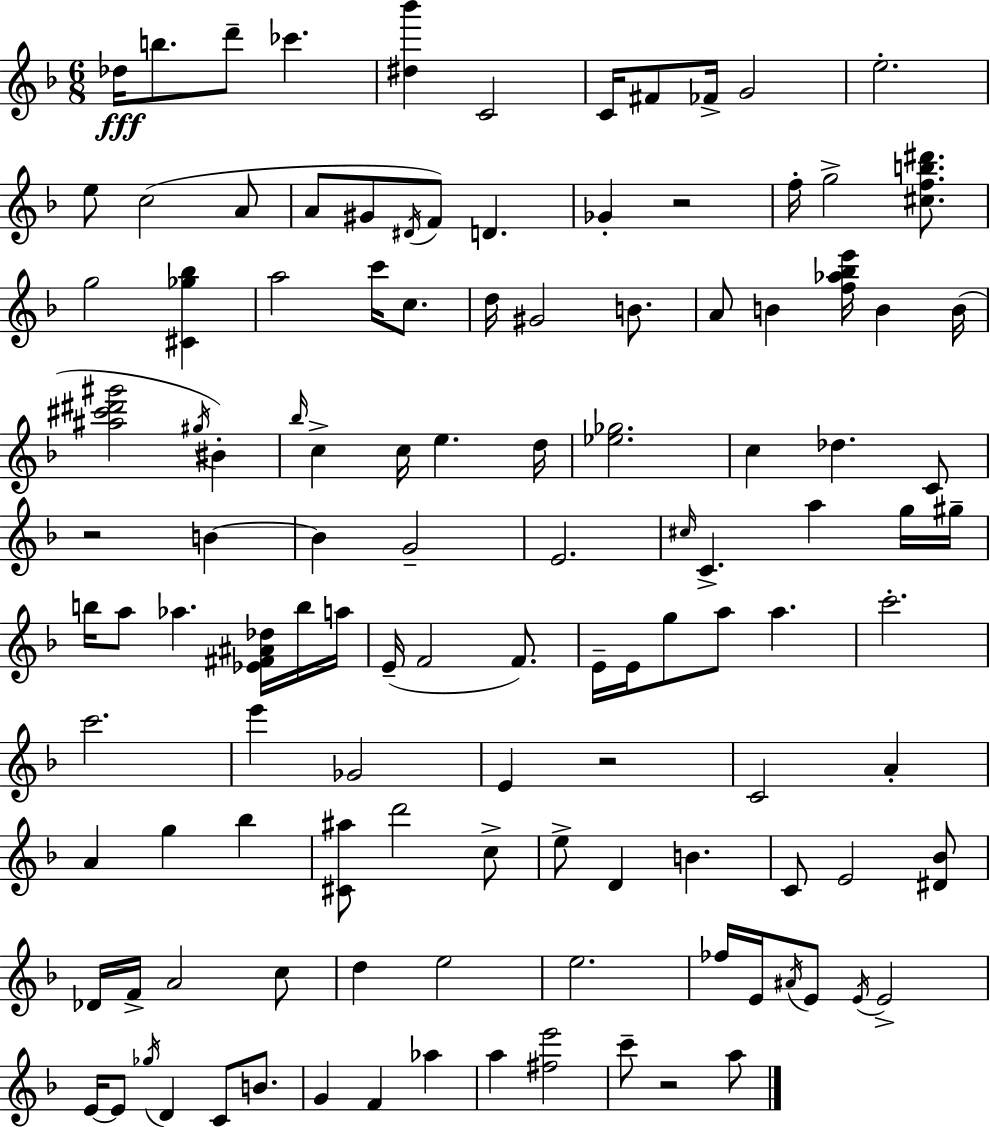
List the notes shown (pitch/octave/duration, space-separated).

Db5/s B5/e. D6/e Cb6/q. [D#5,Bb6]/q C4/h C4/s F#4/e Fb4/s G4/h E5/h. E5/e C5/h A4/e A4/e G#4/e {D#4/s} F4/e D4/q. Gb4/q R/h F5/s G5/h [C#5,F5,B5,D#6]/e. G5/h [C#4,Gb5,Bb5]/q A5/h C6/s C5/e. D5/s G#4/h B4/e. A4/e B4/q [F5,Ab5,Bb5,E6]/s B4/q B4/s [A#5,C#6,D#6,G#6]/h {G#5/s} B#4/q {Bb5/s} C5/q C5/s E5/q. D5/s [Eb5,Gb5]/h. C5/q Db5/q. C4/e R/h B4/q B4/q G4/h E4/h. {C#5/s} C4/q. A5/q G5/s G#5/s B5/s A5/e Ab5/q. [Eb4,F#4,A#4,Db5]/s B5/s A5/s E4/s F4/h F4/e. E4/s E4/s G5/e A5/e A5/q. C6/h. C6/h. E6/q Gb4/h E4/q R/h C4/h A4/q A4/q G5/q Bb5/q [C#4,A#5]/e D6/h C5/e E5/e D4/q B4/q. C4/e E4/h [D#4,Bb4]/e Db4/s F4/s A4/h C5/e D5/q E5/h E5/h. Fb5/s E4/s {A#4/s} E4/e {E4/s} E4/h E4/s E4/e {Gb5/s} D4/q C4/e B4/e. G4/q F4/q Ab5/q A5/q [F#5,E6]/h C6/e R/h A5/e